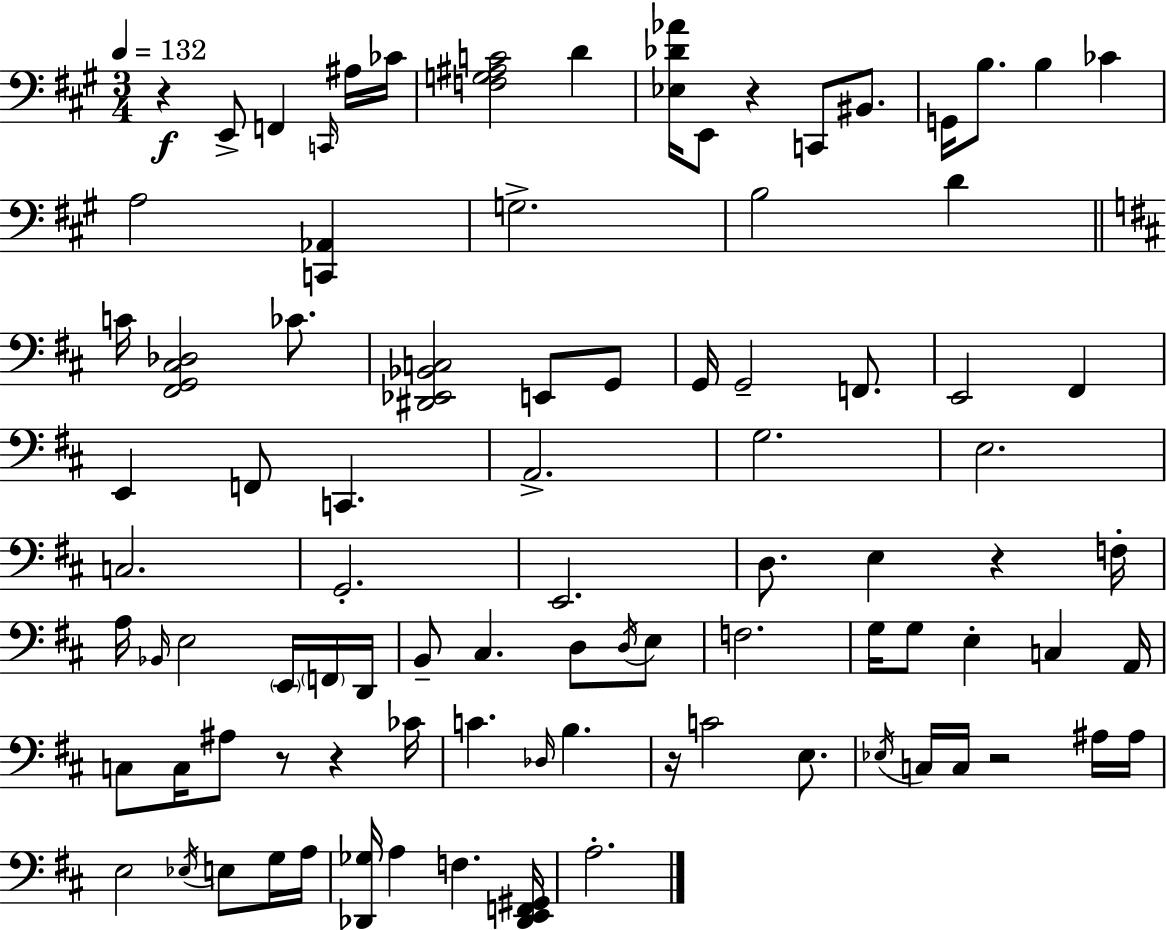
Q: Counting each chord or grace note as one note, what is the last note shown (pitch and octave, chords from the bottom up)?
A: A3